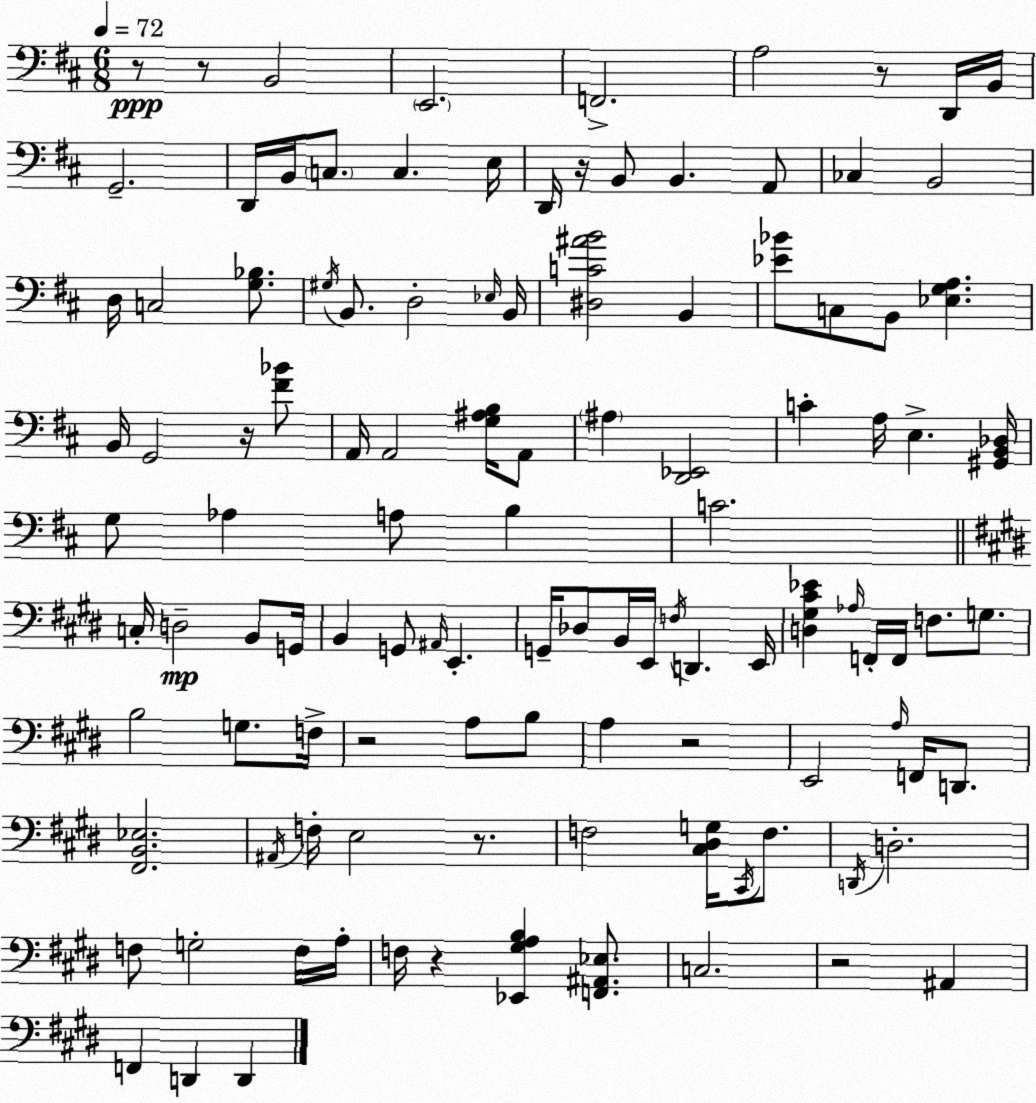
X:1
T:
M:6/8
L:1/8
Q:1/4=72
K:D clef=bass
!ppp!z z B,,4 | E,,6 | !accent!=F,,6 | A,4 z D,,/2 B,,/2 |
!tenuto!G,,6 | D,,/2 B,,/2 =C,3/2 =C,3 E,/2 | D,,/2 z/2 B,, B,,3 A,, | _C,2 B,,4 |
D,/2 =C,4 [G,_B,]3/2 | {/^G,/2} B,,3/2 .D,4 {_E,/2} B,,/2 | [^D,=C^AB]4 B,,2 | [_E_B] =C, =B,, [_E,G,A,]3 |
B,,/2 G,,4 z/2 [F_B] | A,,/2 A,,4 [G,^A,B,]/2 =A,, | ^A,2 [D,,_E,,]4 | .=C2 A,/2 !accent!E,3 [^G,,B,,_D,]/2 |
G, _A,2 =A, B,2 | =C6 ||
K:E clef=bass
.=C,/2 !mp!!tenuto!=D,4 B,, =G,,/2 | B,,2 =G,, {^A,,/2} .E,,3 | !tenuto!=G,,/2 _D, B,,/2 E,,/2 {/=F,/2} =D,,3 E,,/2 | [=D,G,C_E]2 {_A,/2} .=F,,/2 =F,,/2 =F,3/2 =G,3/2 |
B,4 =G,3/2 !accent!=F,/2 | z4 A, B, | A,2 z4 | E,,4 {A,/2} =F,,/2 =D,,3/2 |
[F,,B,,_E,]6 | {/^A,,/2} .=F,/2 E,4 z3/2 | =F,4 [C,D,=G,]/2 {/C,,/2} =F,3/2 | {/=D,,/2} .=D,6 |
=F, .=G,4 =F,/2 .A,/2 | =F,/2 z2 [_E,,G,A,B,]2 [=F,,^A,,_E,]3/2 | =C,6 | z4 ^A,,2 |
=F,,2 =D,,2 =D,,2 |]